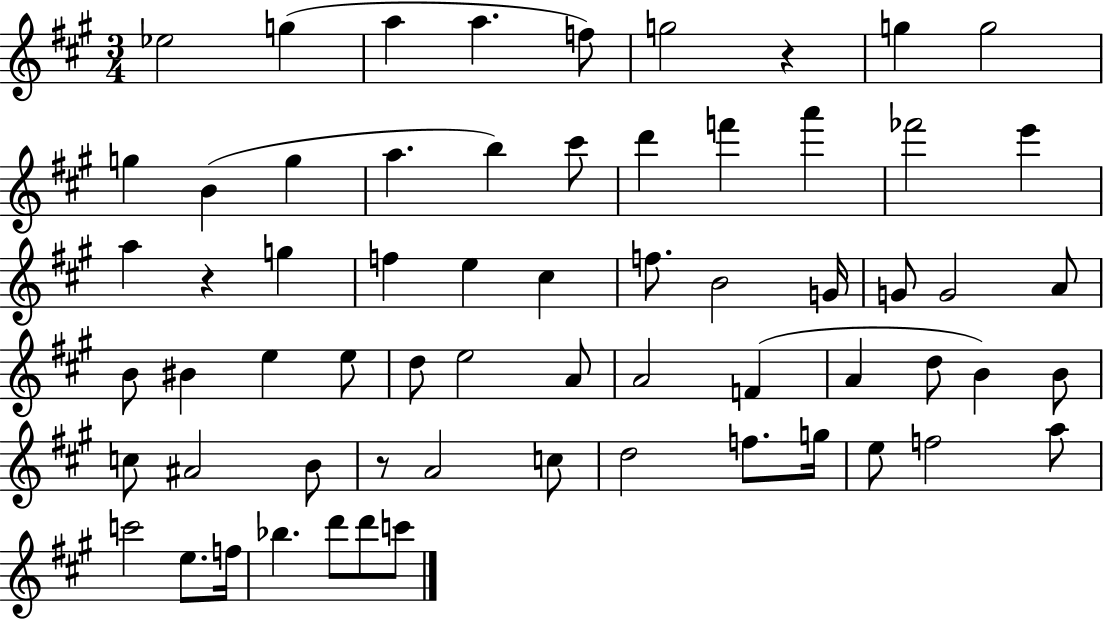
Eb5/h G5/q A5/q A5/q. F5/e G5/h R/q G5/q G5/h G5/q B4/q G5/q A5/q. B5/q C#6/e D6/q F6/q A6/q Fb6/h E6/q A5/q R/q G5/q F5/q E5/q C#5/q F5/e. B4/h G4/s G4/e G4/h A4/e B4/e B#4/q E5/q E5/e D5/e E5/h A4/e A4/h F4/q A4/q D5/e B4/q B4/e C5/e A#4/h B4/e R/e A4/h C5/e D5/h F5/e. G5/s E5/e F5/h A5/e C6/h E5/e. F5/s Bb5/q. D6/e D6/e C6/e